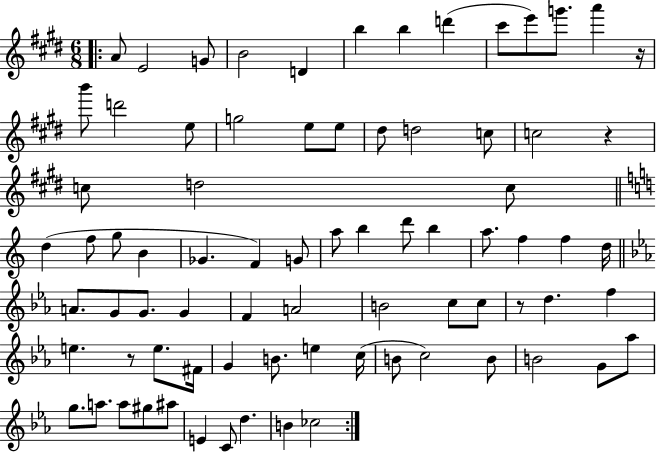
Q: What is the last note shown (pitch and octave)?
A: Cb5